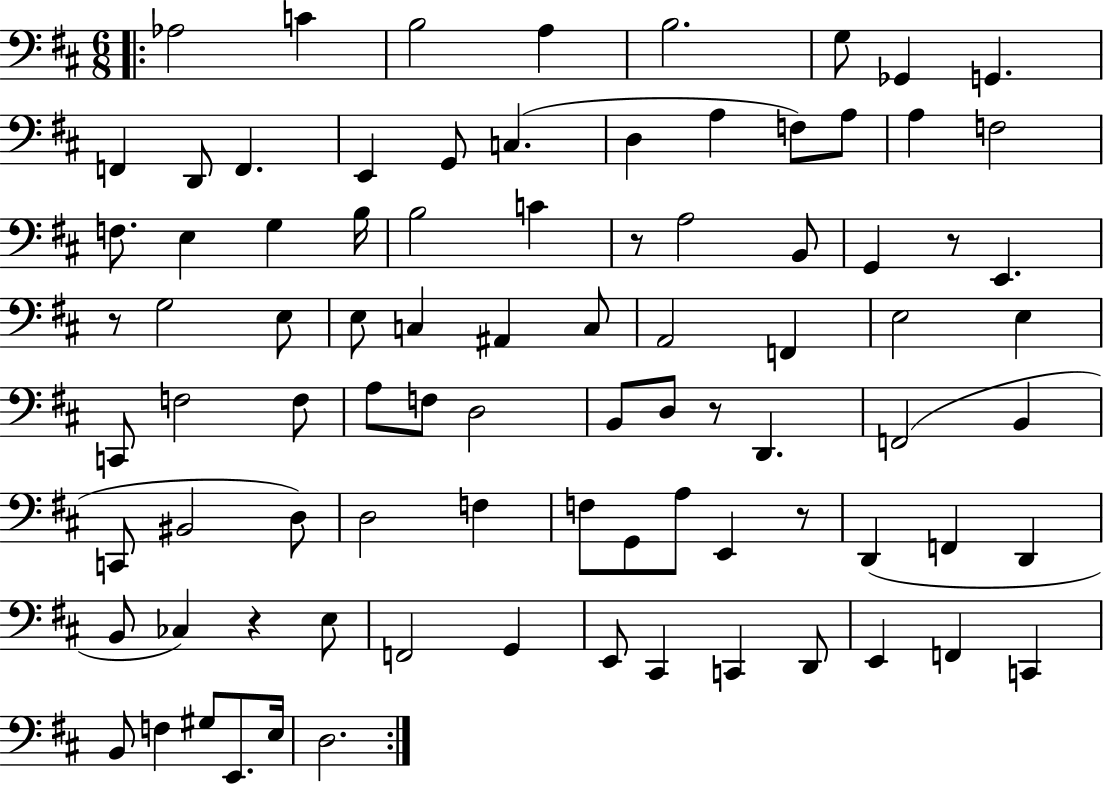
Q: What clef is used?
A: bass